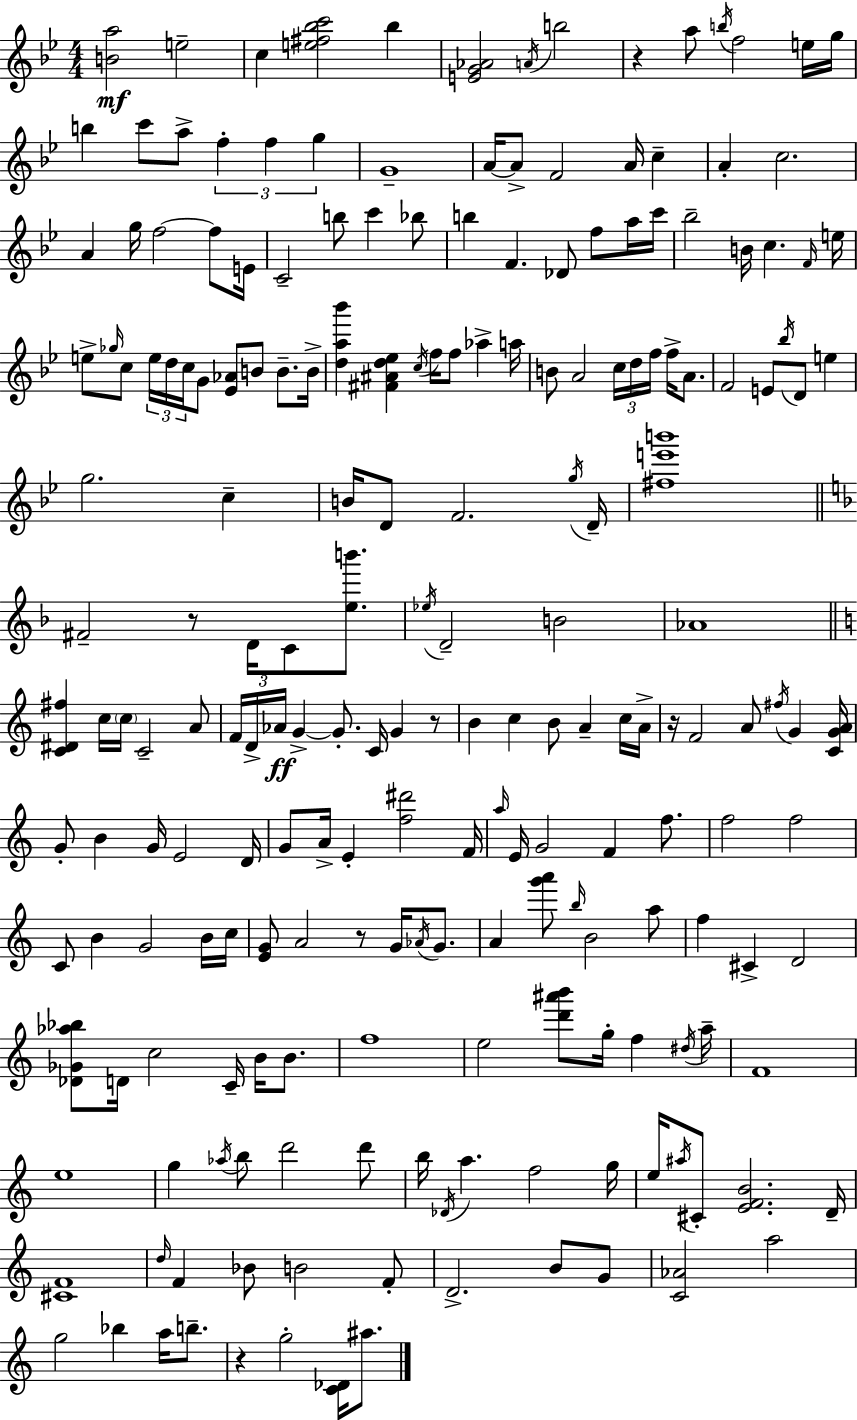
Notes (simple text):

[B4,A5]/h E5/h C5/q [E5,F#5,Bb5,C6]/h Bb5/q [E4,G4,Ab4]/h {A4/s} B5/h R/q A5/e {B5/s} F5/h E5/s G5/s B5/q C6/e A5/e 3(F5/q F5/q G5/q) G4/w A4/s A4/e F4/h A4/s C5/q A4/q C5/h. A4/q G5/s F5/h F5/e E4/s C4/h B5/e C6/q Bb5/e B5/q F4/q. Db4/e F5/e A5/s C6/s Bb5/h B4/s C5/q. {F4/s} E5/s E5/e {Gb5/s} C5/e 3(E5/s D5/s C5/s) G4/e [Eb4,Ab4]/e B4/e B4/e. B4/s [D5,A5,Bb6]/q [F#4,A#4,D5,Eb5]/q {C5/s} F5/s F5/e Ab5/q A5/s B4/e A4/h 3(C5/s D5/s F5/s) F5/s A4/e. F4/h E4/e {Bb5/s} D4/e E5/q G5/h. C5/q B4/s D4/e F4/h. {G5/s} D4/s [F#5,E6,B6]/w F#4/h R/e D4/s C4/e [E5,B6]/e. {Eb5/s} D4/h B4/h Ab4/w [C4,D#4,F#5]/q C5/s C5/s C4/h A4/e 3(F4/s D4/s Ab4/s) G4/q G4/e. C4/s G4/q R/e B4/q C5/q B4/e A4/q C5/s A4/s R/s F4/h A4/e {F#5/s} G4/q [C4,G4,A4]/s G4/e B4/q G4/s E4/h D4/s G4/e A4/s E4/q [F5,D#6]/h F4/s {A5/s} E4/s G4/h F4/q F5/e. F5/h F5/h C4/e B4/q G4/h B4/s C5/s [E4,G4]/e A4/h R/e G4/s {Ab4/s} G4/e. A4/q [G6,A6]/e {B5/s} B4/h A5/e F5/q C#4/q D4/h [Db4,Gb4,Ab5,Bb5]/e D4/s C5/h C4/s B4/s B4/e. F5/w E5/h [D6,A#6,B6]/e G5/s F5/q {D#5/s} A5/s F4/w E5/w G5/q {Ab5/s} B5/e D6/h D6/e B5/s {Db4/s} A5/q. F5/h G5/s E5/s {A#5/s} C#4/e [E4,F4,B4]/h. D4/s [C#4,F4]/w {D5/s} F4/q Bb4/e B4/h F4/e D4/h. B4/e G4/e [C4,Ab4]/h A5/h G5/h Bb5/q A5/s B5/e. R/q G5/h [C4,Db4]/s A#5/e.